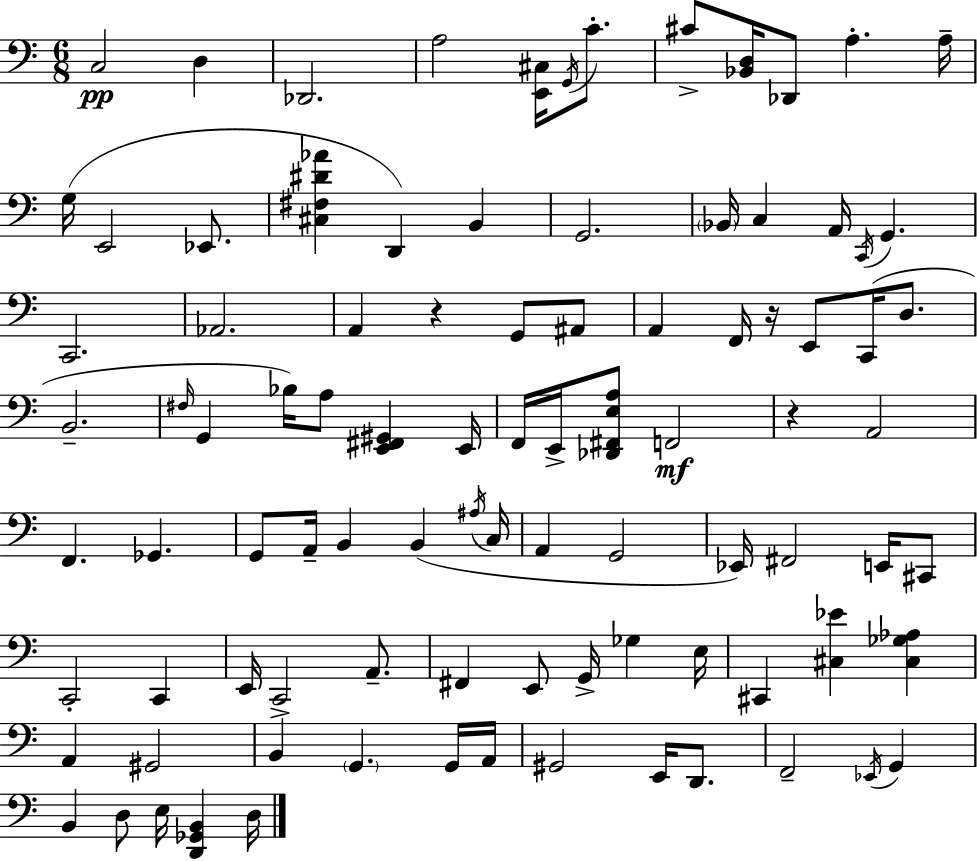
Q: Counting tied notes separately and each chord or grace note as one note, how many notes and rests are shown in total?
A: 93